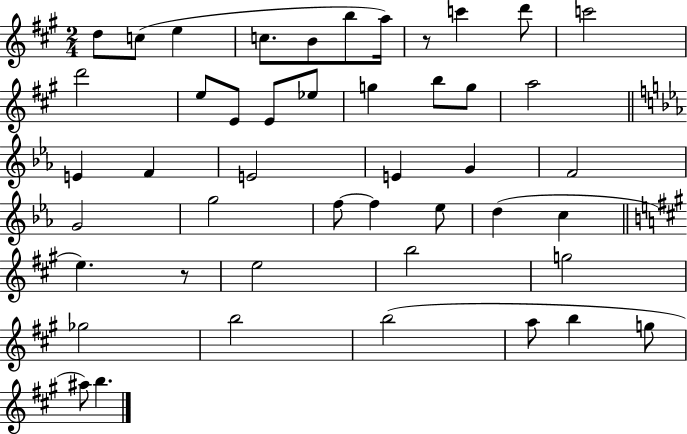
{
  \clef treble
  \numericTimeSignature
  \time 2/4
  \key a \major
  d''8 c''8( e''4 | c''8. b'8 b''8 a''16) | r8 c'''4 d'''8 | c'''2 | \break d'''2 | e''8 e'8 e'8 ees''8 | g''4 b''8 g''8 | a''2 | \break \bar "||" \break \key c \minor e'4 f'4 | e'2 | e'4 g'4 | f'2 | \break g'2 | g''2 | f''8~ f''4 ees''8 | d''4( c''4 | \break \bar "||" \break \key a \major e''4.) r8 | e''2 | b''2 | g''2 | \break ges''2 | b''2 | b''2( | a''8 b''4 g''8 | \break ais''8) b''4. | \bar "|."
}